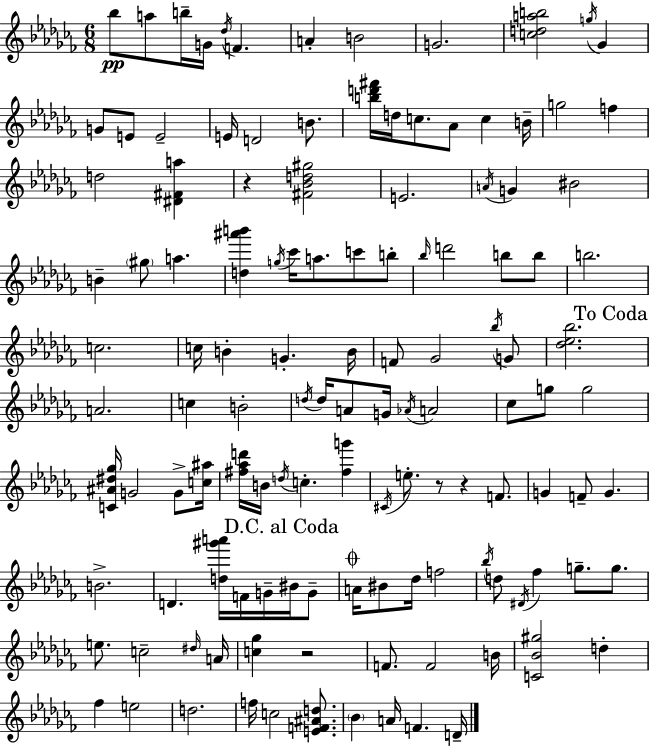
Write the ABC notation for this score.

X:1
T:
M:6/8
L:1/8
K:Abm
!pp!b =a !tenuto!=b/2 =G/2 {/d/2} =F3 | .=A2 =B4 | =G6 | [=c=d=a=b]4 {/=g/2} _G2 |
=G =E !tenuto!=E4 | =E/2 =D4 =B3/2 | [=b=d'^f']/2 =d/2 =c3/2 A =c2 !tenuto!=B/2 | =g4 =f2 |
=d4 [^D^F=a]2 | z2 [^FB=d^g]4 | =E6 | {/=A/2} =G2 ^B4 |
!tenuto!=B2 ^g =a3 | [=d^a'=b']2 {/=g/2} c'/2 =a3/2 =c' .=b | {b/2} =d'4 =b =b | =b6 |
=c6 | =c/2 .=B2 .=G3 =B/2 | =F G4 {/b/2} =G | [deb]6 "^To Coda"|
=A6 | =c2 .=B4 | {/=d/2} =d/2 =A =G/2 {/_A/2} =A4 | c =g =g4 |
[=C^A^dg]/2 =G4 !accent!=G [=c^a]/2 | [^fa=d']/2 =B/2 {/=d/2} .=c3 [^f=g']2 | {/^C/2} .=e3/2 z z2 =F3/2 | =G2 !tenuto!=F =G3 |
!accent!=B6 | =D3 [=d^g'=a']/2 =F/2 !tenuto!=G/2 ^B/2 !tenuto!=G "^D.C. al Coda"| !coda!=A/2 ^B d/2 =f4 | {/b/2} =d {/^D/2} f2 !tenuto!=g3/2 =g3/2 |
=e3/2 !tenuto!=c4 {^d/2} =A/2 | [=cg]2 z4 | =F3/2 =F4 =B/2 | [=CB^g]4 .=d2 |
f2 =e4 | =d6 | =f/2 =c4 [=E=F^A=d]3/2 | B2 =A/2 =F3 !tenuto!=D/2 |]